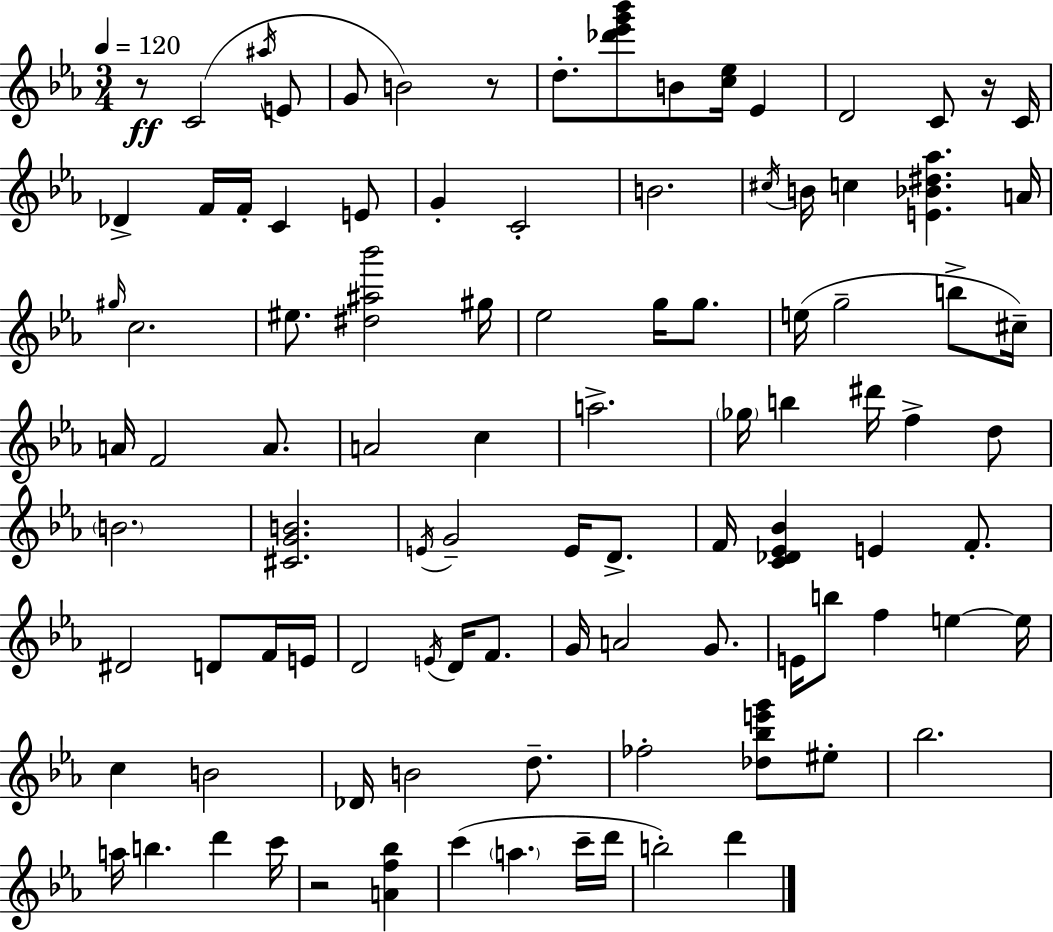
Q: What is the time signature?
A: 3/4